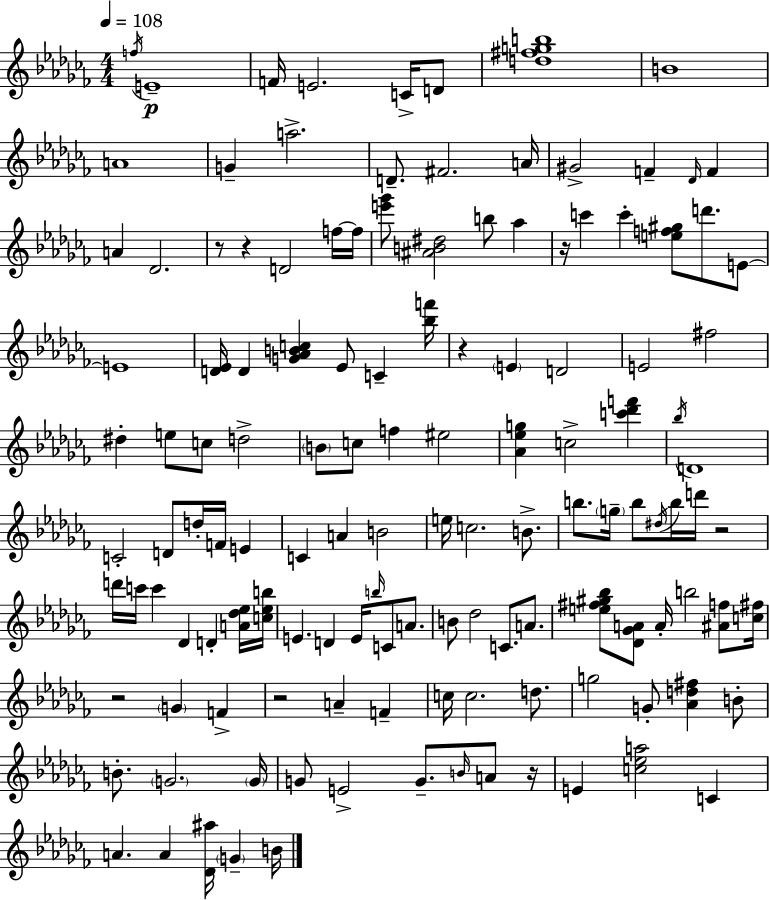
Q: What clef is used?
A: treble